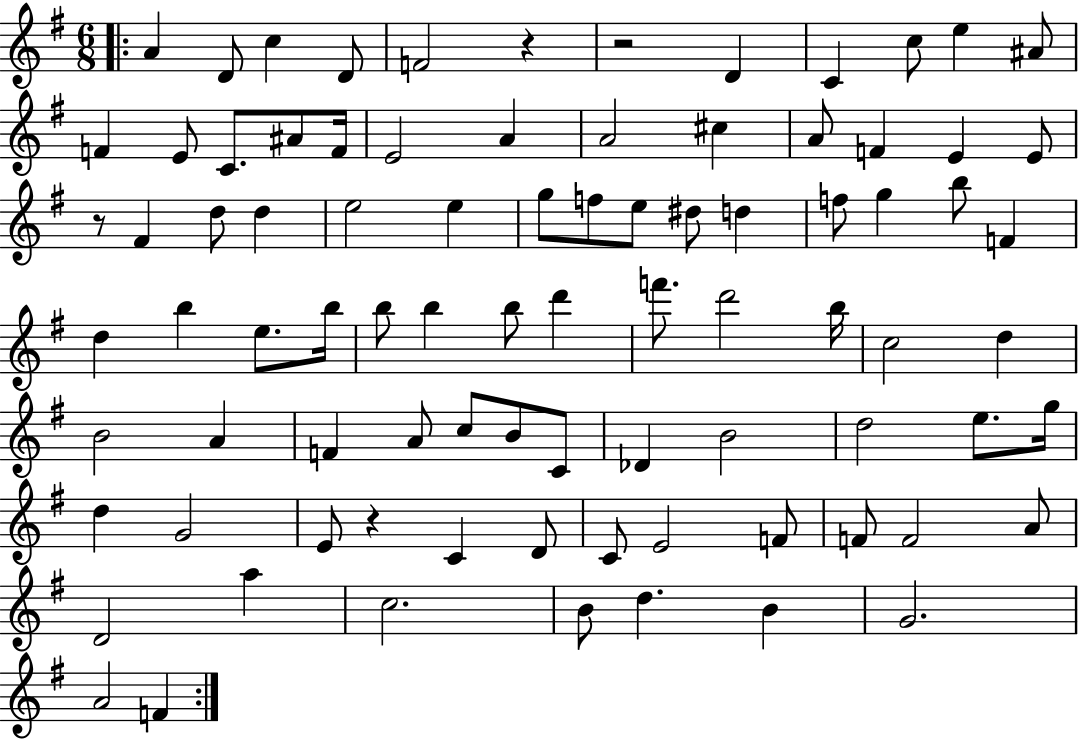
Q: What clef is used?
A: treble